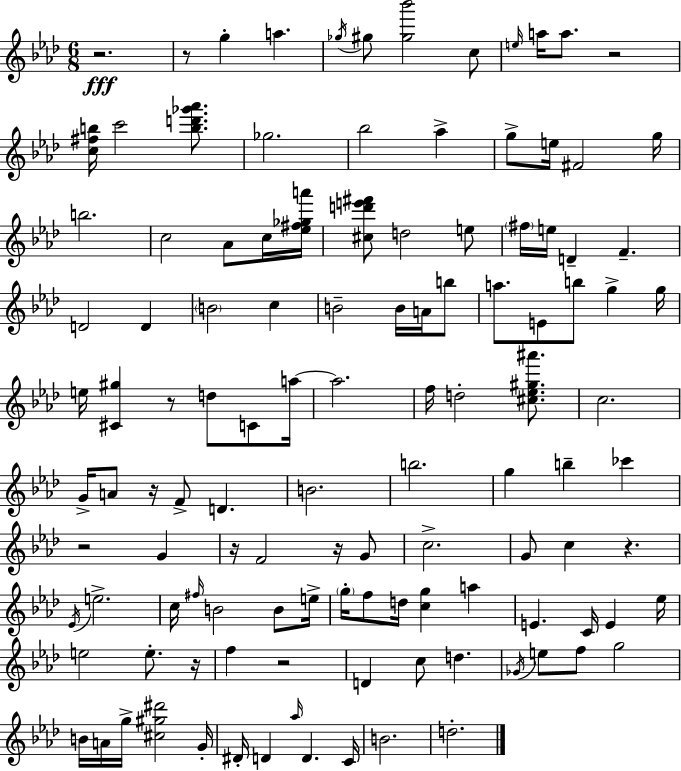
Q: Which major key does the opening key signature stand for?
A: Ab major